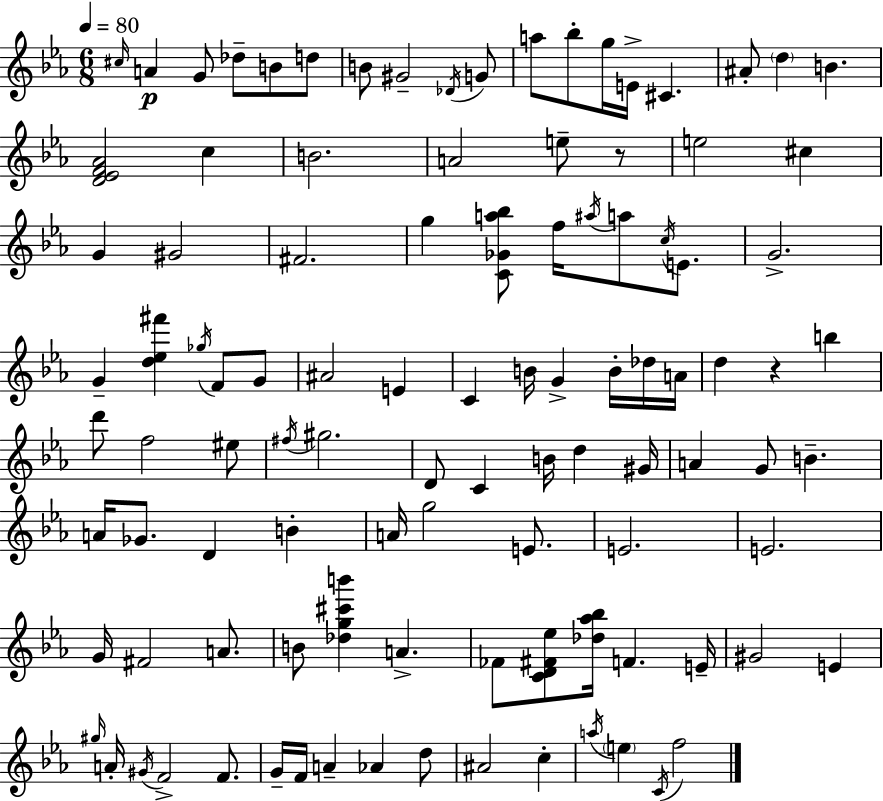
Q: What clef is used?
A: treble